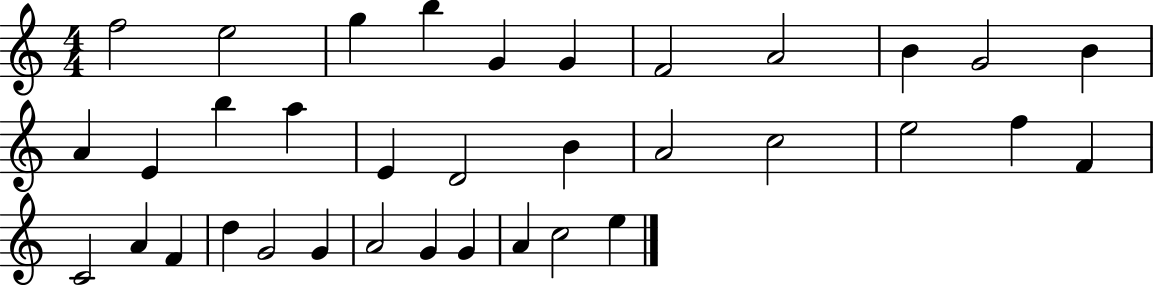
F5/h E5/h G5/q B5/q G4/q G4/q F4/h A4/h B4/q G4/h B4/q A4/q E4/q B5/q A5/q E4/q D4/h B4/q A4/h C5/h E5/h F5/q F4/q C4/h A4/q F4/q D5/q G4/h G4/q A4/h G4/q G4/q A4/q C5/h E5/q